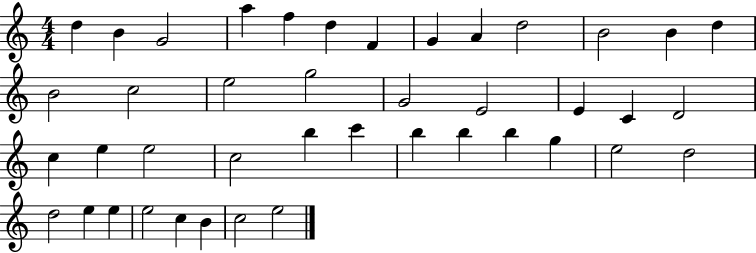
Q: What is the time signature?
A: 4/4